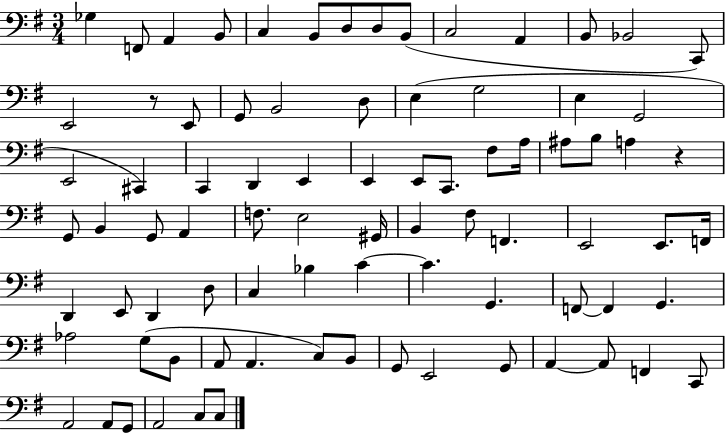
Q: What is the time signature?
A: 3/4